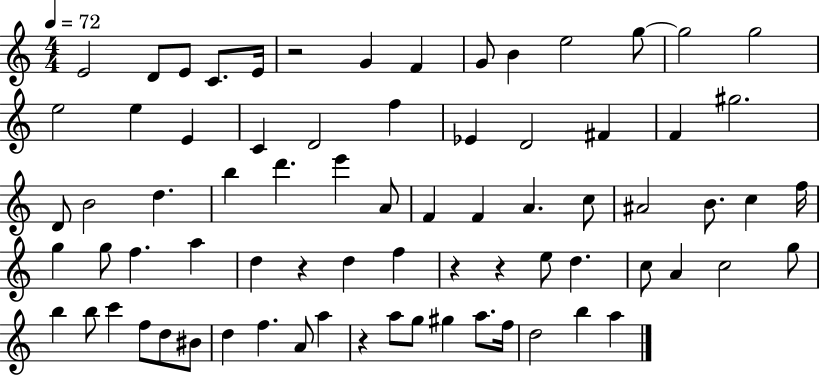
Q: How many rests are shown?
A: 5